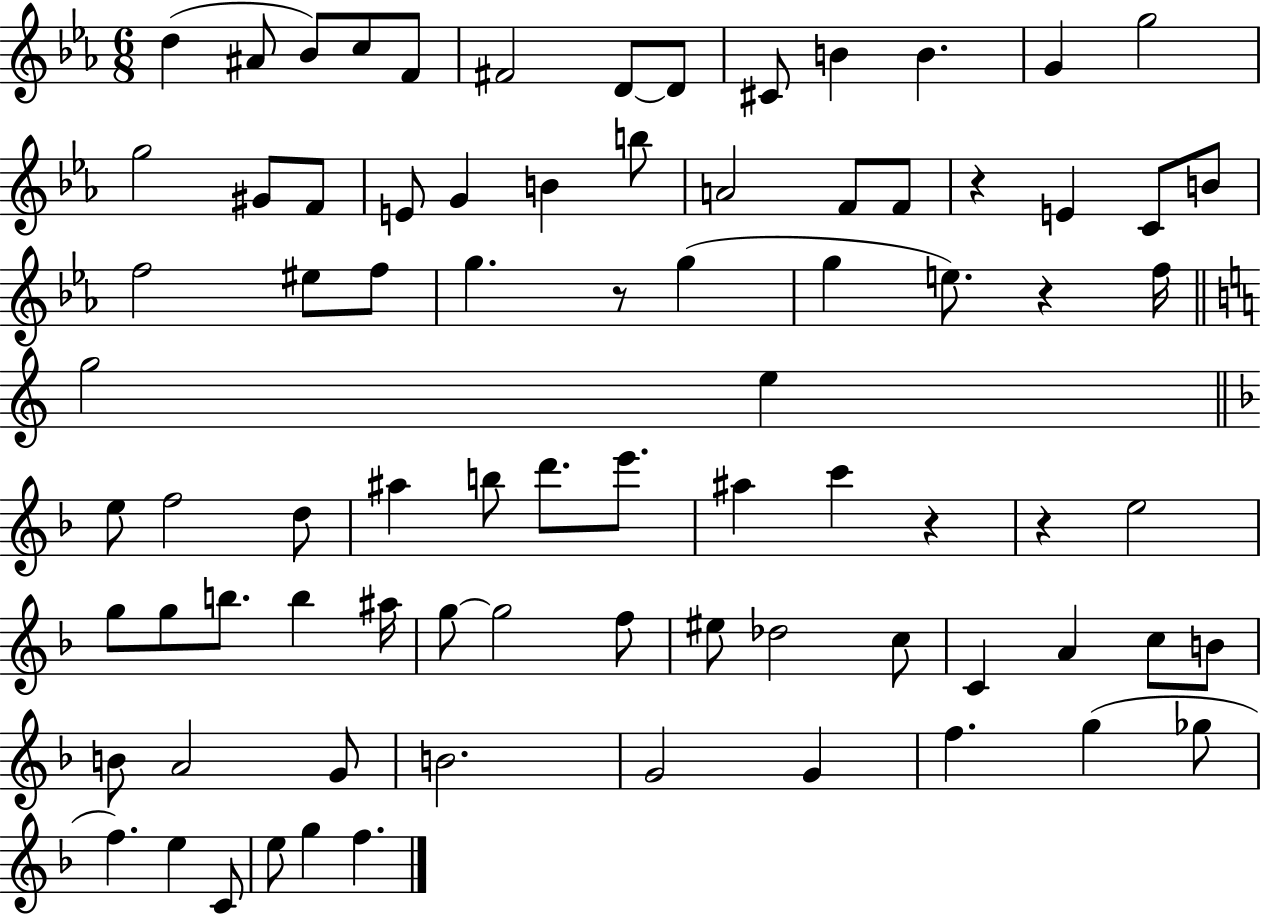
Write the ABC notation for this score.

X:1
T:
M:6/8
L:1/8
K:Eb
(d2 ^A B) c F | ^F4 D- D | ^C =B2 =B3 | G2 g4 |
g4 ^G F | =E G2 =B2 =b | =A4 F F | z2 =E2 C =B |
f4 ^e f | g3 z (g2 | g2 =e3/2) z2 f/2 ||
K:C
g4 e2 ||
K:F
e f4 d | ^a2 =b d'3/2 e'3/2 | ^a2 c'2 z2 | z2 e4 |
g g =b3/2 =b2 ^a/2 | g- g4 f | ^e _d4 c | C2 A2 c =B |
=B A4 G | =B6 | G4 G2 | f3 (g2 _g |
f3) e2 C | e g2 f3 |]